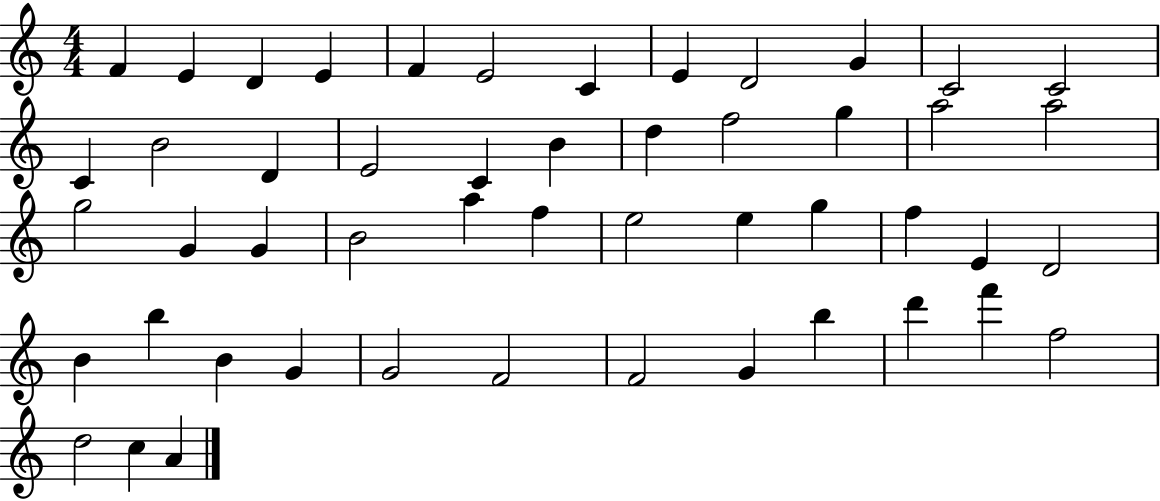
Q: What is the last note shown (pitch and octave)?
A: A4